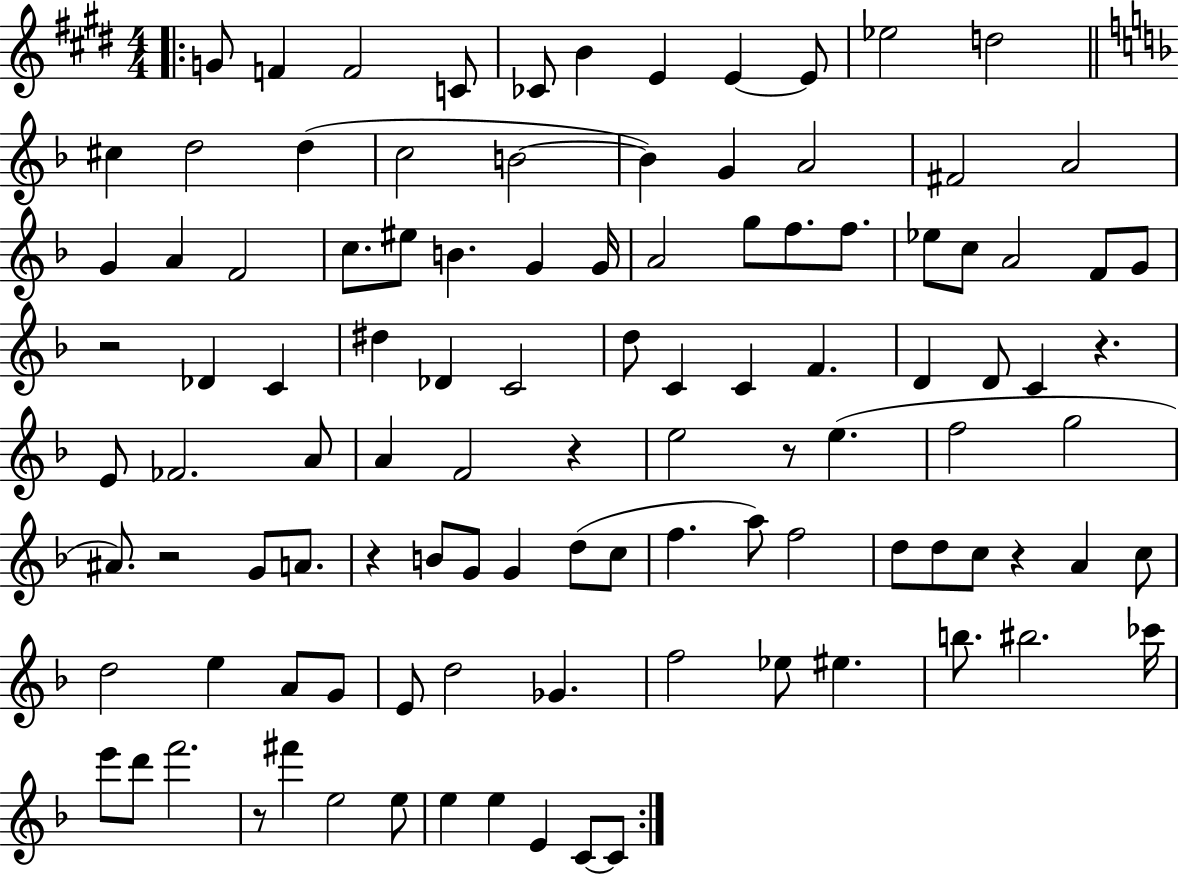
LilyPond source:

{
  \clef treble
  \numericTimeSignature
  \time 4/4
  \key e \major
  \repeat volta 2 { \bar ".|:" g'8 f'4 f'2 c'8 | ces'8 b'4 e'4 e'4~ e'8 | ees''2 d''2 | \bar "||" \break \key f \major cis''4 d''2 d''4( | c''2 b'2~ | b'4) g'4 a'2 | fis'2 a'2 | \break g'4 a'4 f'2 | c''8. eis''8 b'4. g'4 g'16 | a'2 g''8 f''8. f''8. | ees''8 c''8 a'2 f'8 g'8 | \break r2 des'4 c'4 | dis''4 des'4 c'2 | d''8 c'4 c'4 f'4. | d'4 d'8 c'4 r4. | \break e'8 fes'2. a'8 | a'4 f'2 r4 | e''2 r8 e''4.( | f''2 g''2 | \break ais'8.) r2 g'8 a'8. | r4 b'8 g'8 g'4 d''8( c''8 | f''4. a''8) f''2 | d''8 d''8 c''8 r4 a'4 c''8 | \break d''2 e''4 a'8 g'8 | e'8 d''2 ges'4. | f''2 ees''8 eis''4. | b''8. bis''2. ces'''16 | \break e'''8 d'''8 f'''2. | r8 fis'''4 e''2 e''8 | e''4 e''4 e'4 c'8~ c'8 | }
}